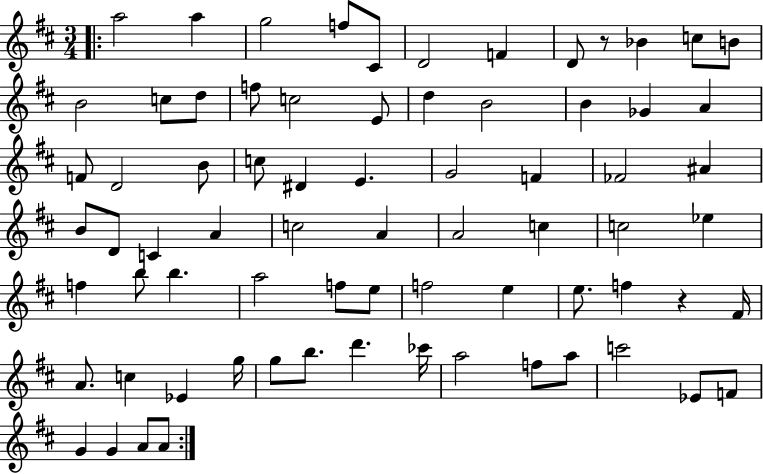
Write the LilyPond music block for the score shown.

{
  \clef treble
  \numericTimeSignature
  \time 3/4
  \key d \major
  \repeat volta 2 { \bar ".|:" a''2 a''4 | g''2 f''8 cis'8 | d'2 f'4 | d'8 r8 bes'4 c''8 b'8 | \break b'2 c''8 d''8 | f''8 c''2 e'8 | d''4 b'2 | b'4 ges'4 a'4 | \break f'8 d'2 b'8 | c''8 dis'4 e'4. | g'2 f'4 | fes'2 ais'4 | \break b'8 d'8 c'4 a'4 | c''2 a'4 | a'2 c''4 | c''2 ees''4 | \break f''4 b''8 b''4. | a''2 f''8 e''8 | f''2 e''4 | e''8. f''4 r4 fis'16 | \break a'8. c''4 ees'4 g''16 | g''8 b''8. d'''4. ces'''16 | a''2 f''8 a''8 | c'''2 ees'8 f'8 | \break g'4 g'4 a'8 a'8 | }
}